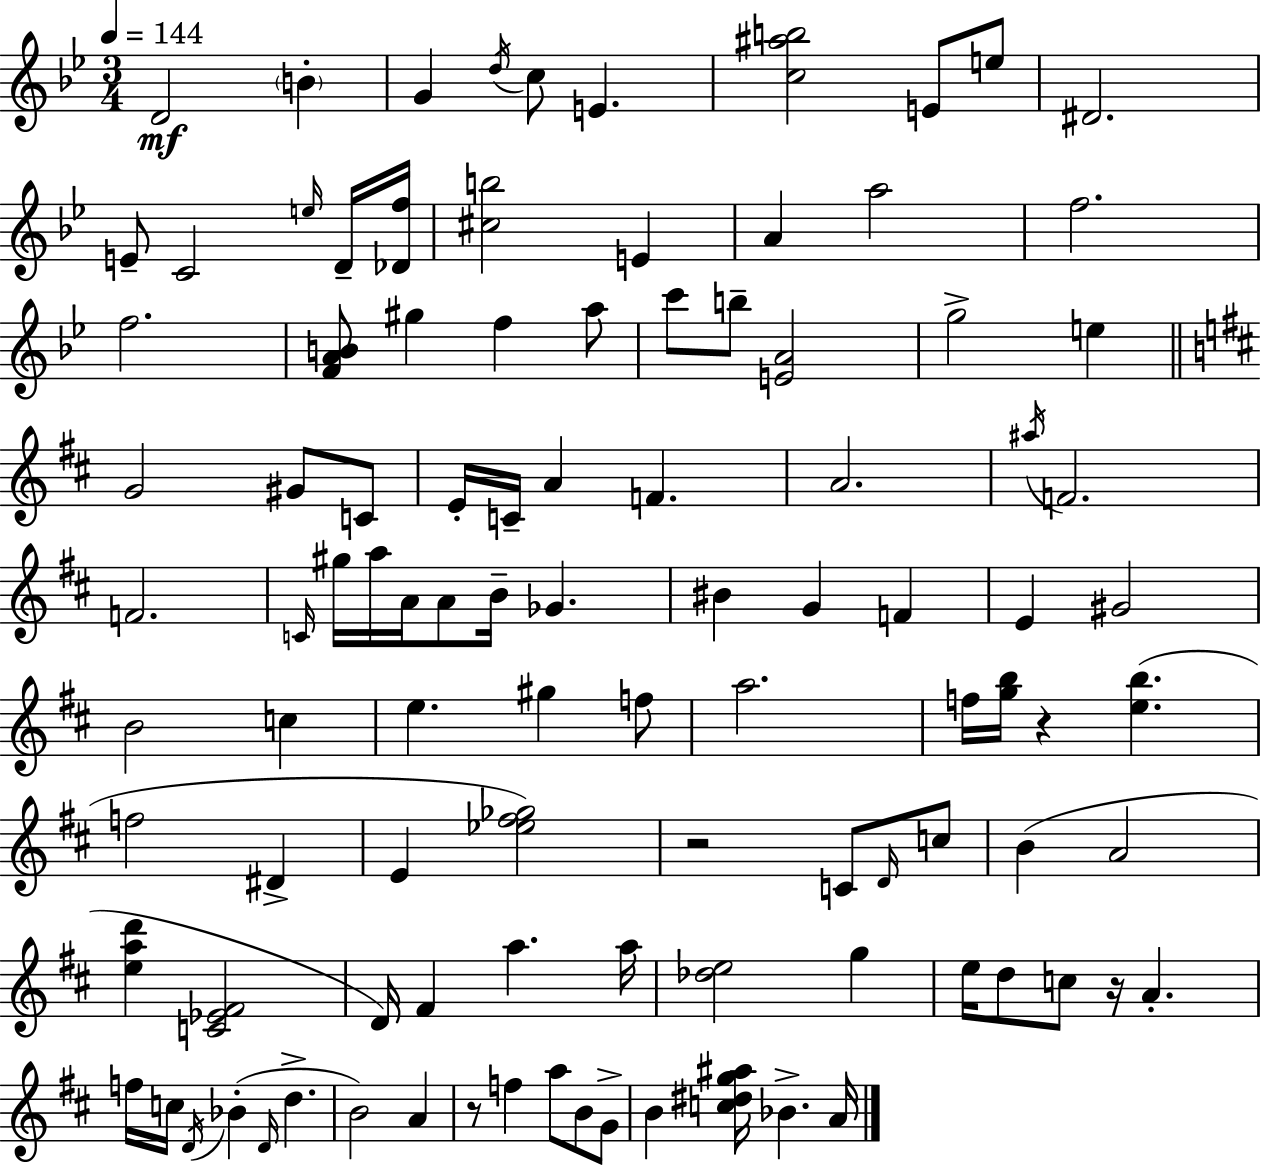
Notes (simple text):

D4/h B4/q G4/q {D5/s} C5/e E4/q. [C5,A#5,B5]/h E4/e E5/e D#4/h. E4/e C4/h {E5/s} D4/s [Db4,F5]/s [C#5,B5]/h E4/q A4/q A5/h F5/h. F5/h. [F4,A4,B4]/e G#5/q F5/q A5/e C6/e B5/e [E4,A4]/h G5/h E5/q G4/h G#4/e C4/e E4/s C4/s A4/q F4/q. A4/h. {A#5/s} F4/h. F4/h. {C4/s} G#5/s A5/s A4/s A4/e B4/s Gb4/q. B#4/q G4/q F4/q E4/q G#4/h B4/h C5/q E5/q. G#5/q F5/e A5/h. F5/s [G5,B5]/s R/q [E5,B5]/q. F5/h D#4/q E4/q [Eb5,F#5,Gb5]/h R/h C4/e {D4/s} C5/e B4/q A4/h [E5,A5,D6]/q [C4,Eb4,F#4]/h D4/s F#4/q A5/q. A5/s [Db5,E5]/h G5/q E5/s D5/e C5/e R/s A4/q. F5/s C5/s {D4/s} Bb4/q {D4/s} D5/q. B4/h A4/q R/e F5/q A5/e B4/e G4/e B4/q [C5,D#5,G5,A#5]/s Bb4/q. A4/s